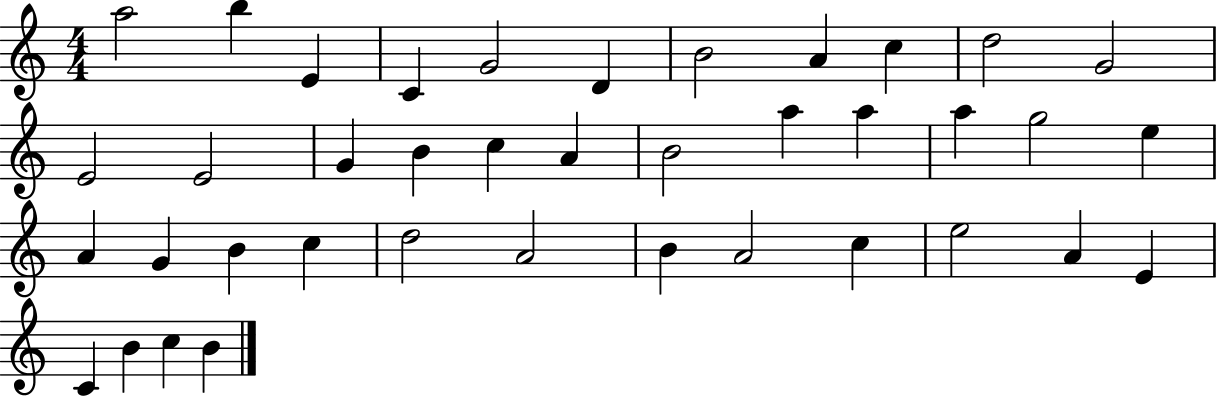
A5/h B5/q E4/q C4/q G4/h D4/q B4/h A4/q C5/q D5/h G4/h E4/h E4/h G4/q B4/q C5/q A4/q B4/h A5/q A5/q A5/q G5/h E5/q A4/q G4/q B4/q C5/q D5/h A4/h B4/q A4/h C5/q E5/h A4/q E4/q C4/q B4/q C5/q B4/q